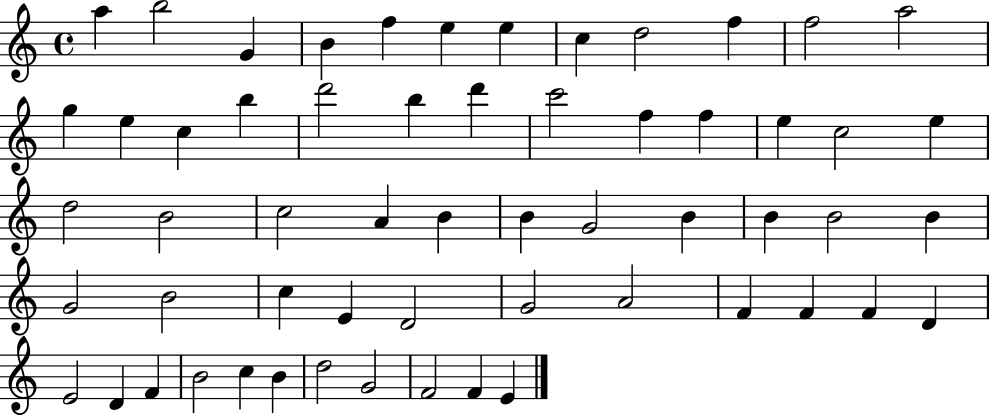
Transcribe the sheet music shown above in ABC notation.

X:1
T:
M:C
L:1/8
K:C
a2 b4 G2 | B2 f2 e2 e2 | c2 d4 f2 | f4 a4 |
g2 e2 c2 b2 | d'4 b2 d'2 | c'4 f2 f2 | e2 c4 e2 |
d4 B4 | c4 A2 B2 | B2 G4 B2 | B2 B4 B2 |
G4 B4 | c2 E2 D4 | G4 A4 | F2 F2 F2 D2 |
E4 D2 F2 | B4 c2 B2 | d4 G4 | F4 F2 E2 |]